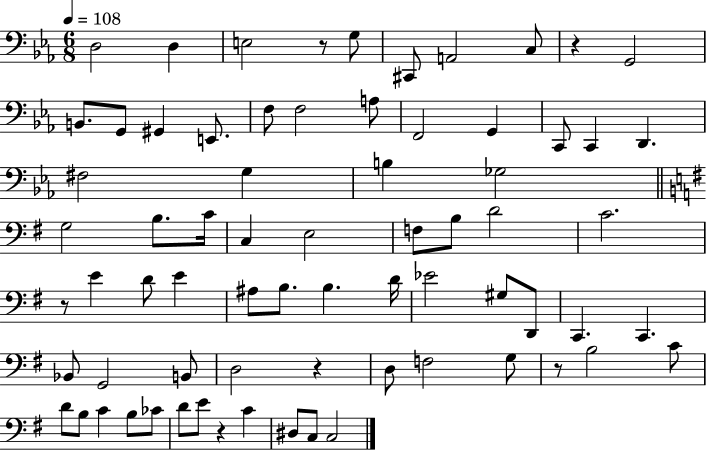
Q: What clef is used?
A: bass